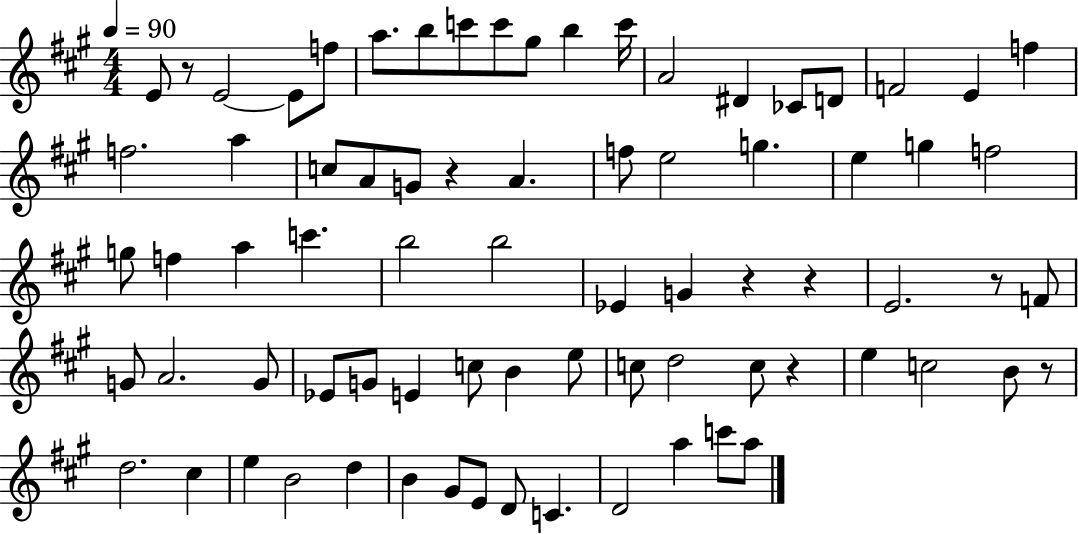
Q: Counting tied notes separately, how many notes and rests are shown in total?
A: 76